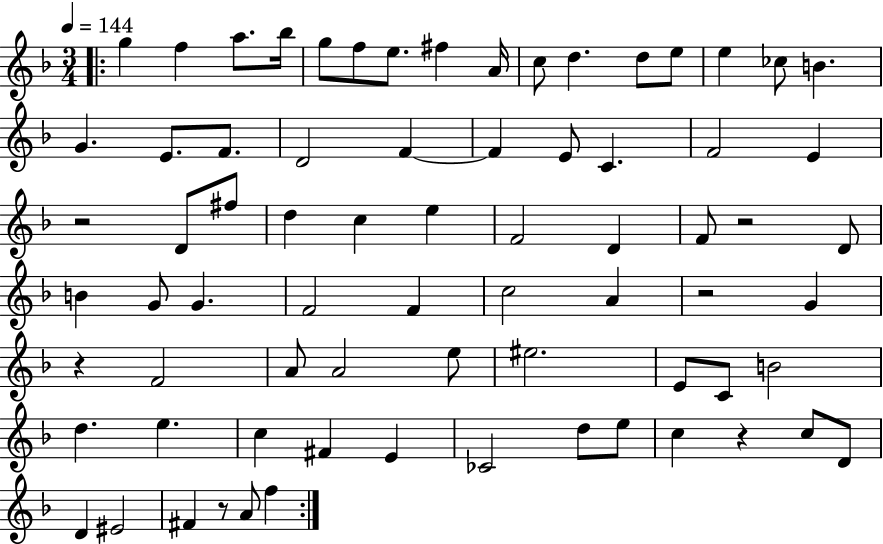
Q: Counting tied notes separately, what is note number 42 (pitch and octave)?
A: A4